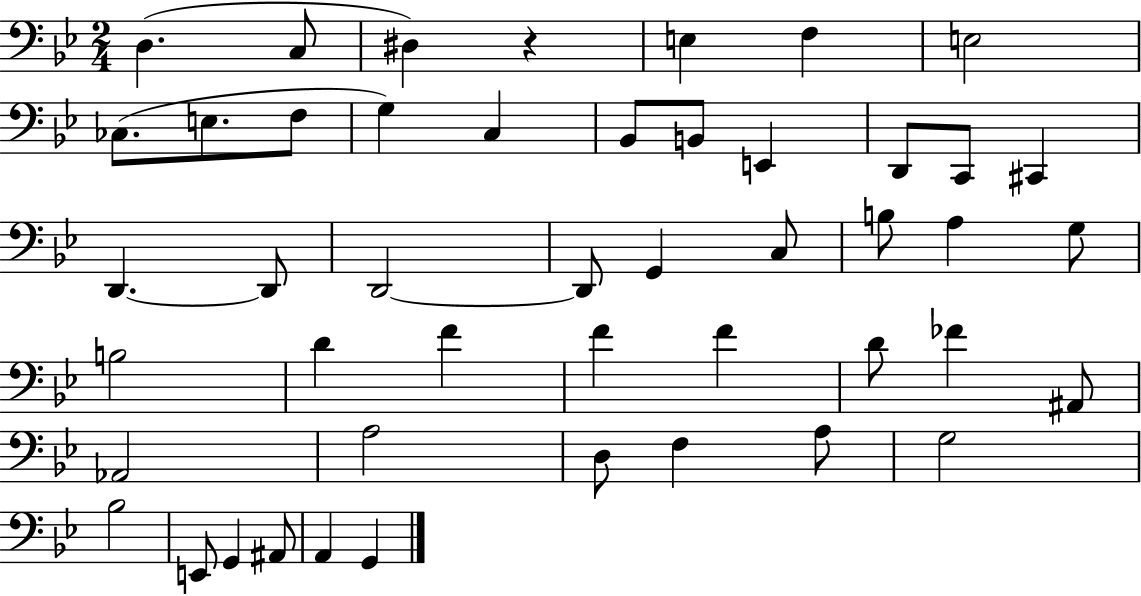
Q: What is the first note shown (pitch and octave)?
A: D3